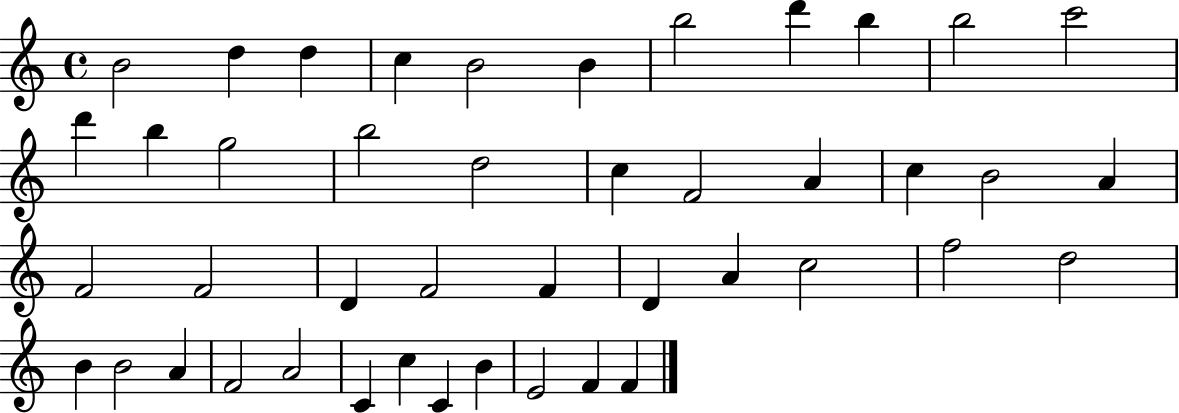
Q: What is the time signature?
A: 4/4